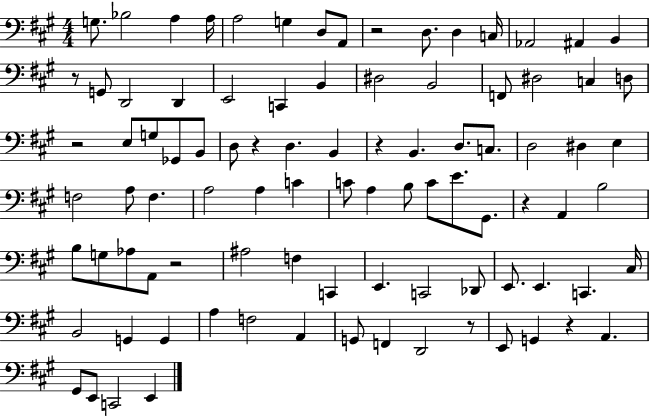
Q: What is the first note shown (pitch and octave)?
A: G3